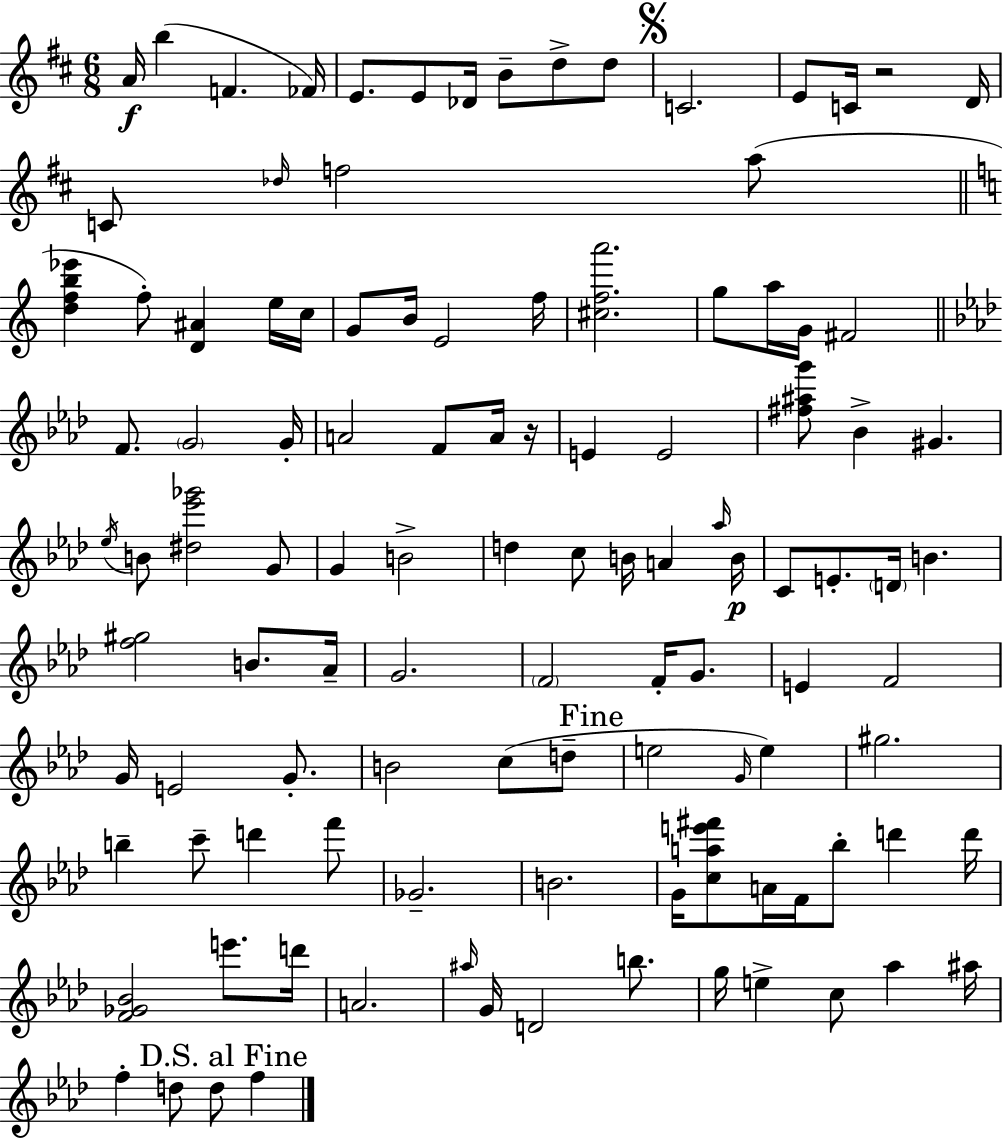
A4/s B5/q F4/q. Fb4/s E4/e. E4/e Db4/s B4/e D5/e D5/e C4/h. E4/e C4/s R/h D4/s C4/e {Db5/s} F5/h A5/e [D5,F5,B5,Eb6]/q F5/e [D4,A#4]/q E5/s C5/s G4/e B4/s E4/h F5/s [C#5,F5,A6]/h. G5/e A5/s G4/s F#4/h F4/e. G4/h G4/s A4/h F4/e A4/s R/s E4/q E4/h [F#5,A#5,G6]/e Bb4/q G#4/q. {Eb5/s} B4/e [D#5,Eb6,Gb6]/h G4/e G4/q B4/h D5/q C5/e B4/s A4/q {Ab5/s} B4/s C4/e E4/e. D4/s B4/q. [F5,G#5]/h B4/e. Ab4/s G4/h. F4/h F4/s G4/e. E4/q F4/h G4/s E4/h G4/e. B4/h C5/e D5/e E5/h {G4/s} E5/q G#5/h. B5/q C6/e D6/q F6/e Gb4/h. B4/h. G4/s [C5,A5,E6,F#6]/e A4/s F4/s Bb5/e D6/q D6/s [F4,Gb4,Bb4]/h E6/e. D6/s A4/h. {A#5/s} G4/s D4/h B5/e. G5/s E5/q C5/e Ab5/q A#5/s F5/q D5/e D5/e F5/q